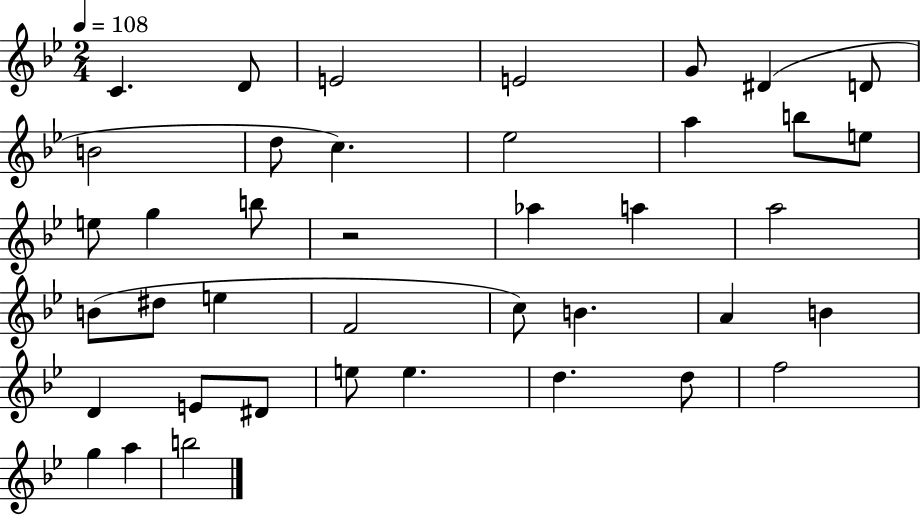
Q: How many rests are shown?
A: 1